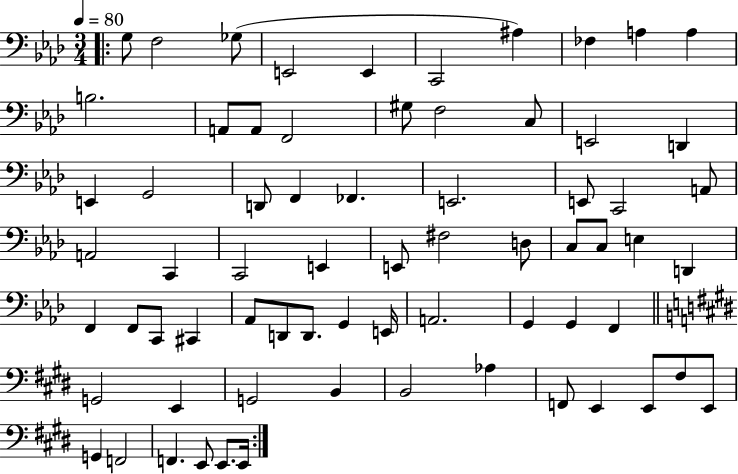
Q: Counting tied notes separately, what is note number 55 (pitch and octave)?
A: G2